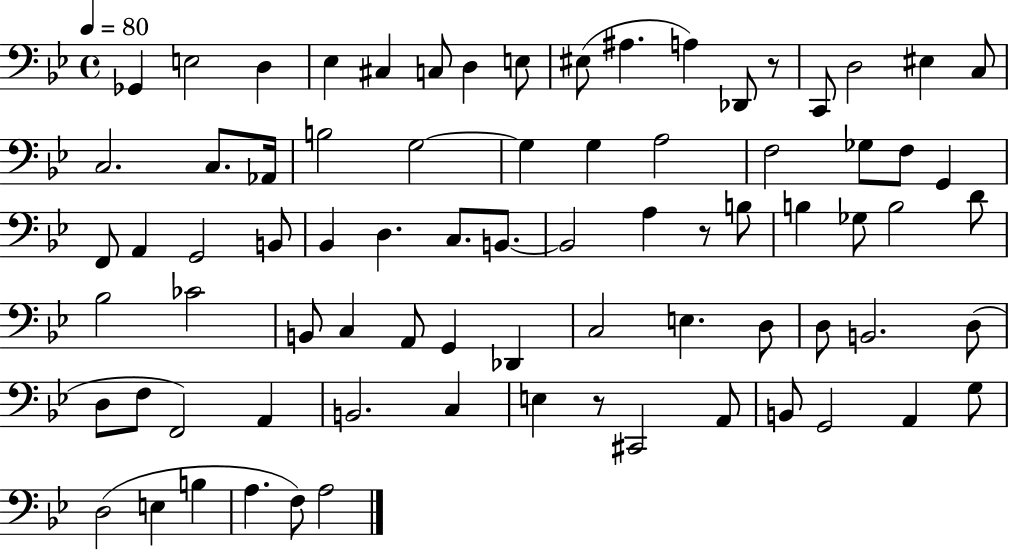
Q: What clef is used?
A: bass